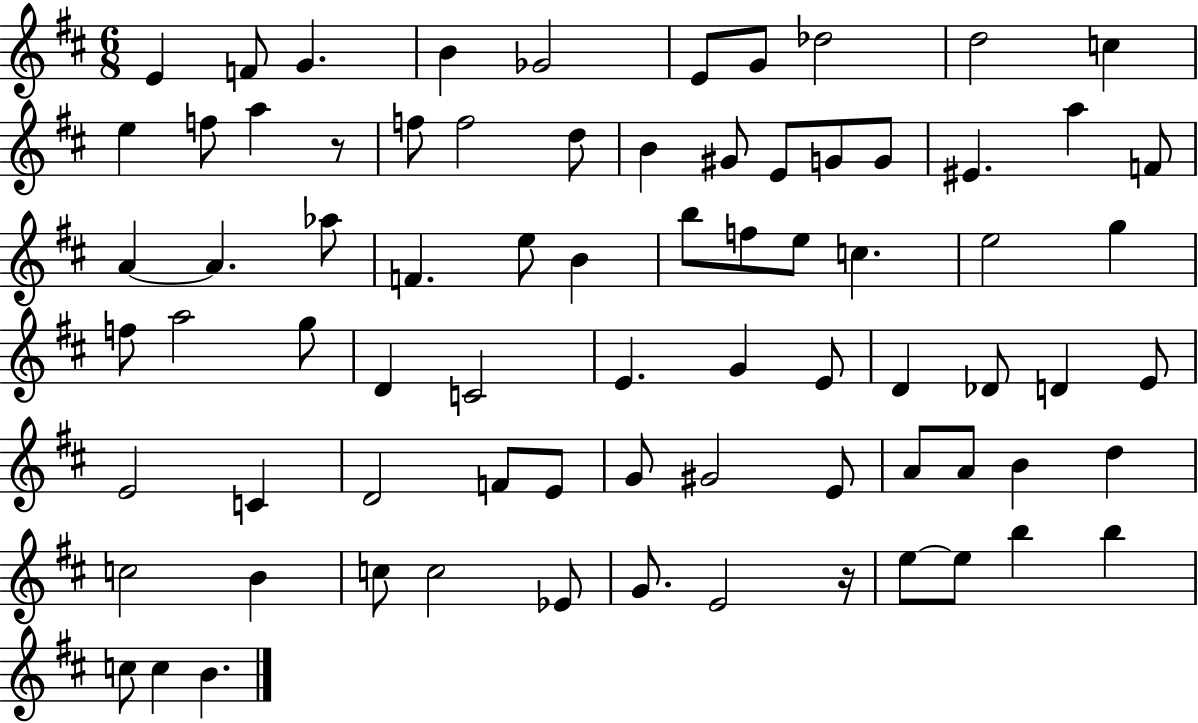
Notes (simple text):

E4/q F4/e G4/q. B4/q Gb4/h E4/e G4/e Db5/h D5/h C5/q E5/q F5/e A5/q R/e F5/e F5/h D5/e B4/q G#4/e E4/e G4/e G4/e E#4/q. A5/q F4/e A4/q A4/q. Ab5/e F4/q. E5/e B4/q B5/e F5/e E5/e C5/q. E5/h G5/q F5/e A5/h G5/e D4/q C4/h E4/q. G4/q E4/e D4/q Db4/e D4/q E4/e E4/h C4/q D4/h F4/e E4/e G4/e G#4/h E4/e A4/e A4/e B4/q D5/q C5/h B4/q C5/e C5/h Eb4/e G4/e. E4/h R/s E5/e E5/e B5/q B5/q C5/e C5/q B4/q.